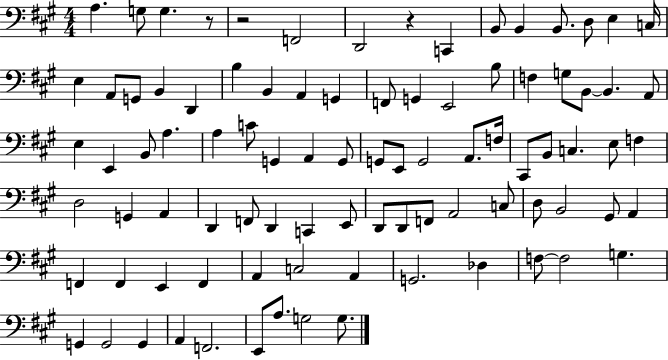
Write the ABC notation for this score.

X:1
T:
M:4/4
L:1/8
K:A clef=bass
A,3 =G, =G,3 z | z4 =F,,4 | D,,4 z2 =C,,2 | B,, B,,2 B,,3/2 D, E,2 =C,/2 |
E,2 A,, =G,, B,,2 D,,2 | B,2 B,,2 A,,2 =G,,2 | =F,, =G,,2 E,,4 B, | =F,2 =G, B,,- B,,3 A,, |
E,2 E,,2 B,, A,3 | A,2 =C =G,,2 A,,2 =G,, | =G,, E,, =G,,4 A,,3/2 =F,/2 | C,, B,, =C,3 E, =F,2 |
D,4 =G,,2 A,,2 | D,,2 =F,, D,,2 =C,,2 E,, | D,, D,, =F,, A,,4 =C, | D, B,,4 G,, A,,2 |
=F,,2 =F,,2 E,,2 =F,,2 | A,,2 =C,4 A,,2 | =G,,6 _D,2 | =F,- =F,4 =G,3 |
=G,,2 =G,,4 =G,,2 | A,,2 =F,,6 | E,, A,3/2 =G,4 =G,3/2 |]